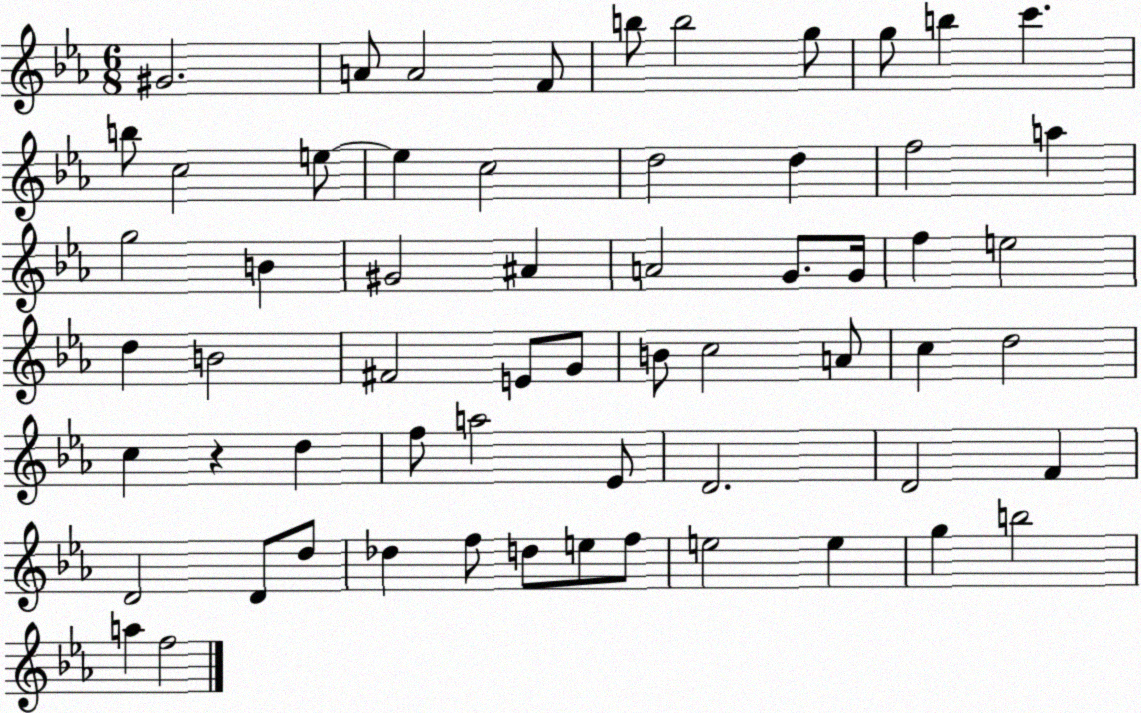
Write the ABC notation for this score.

X:1
T:
M:6/8
L:1/8
K:Eb
^G6 | =A =A4 F | =b =b4 g | g =b2 c'3 |
=b c4 =e- | =e2 c4 | d4 d2 | f4 =a2 |
g4 =B2 | ^G4 ^A2 | =A4 G3/2 G/2 | f2 =e4 |
d2 =B4 | ^F4 =E G | =B c4 =A | c2 d4 |
c2 z2 d2 | f =a4 E | D6 | D4 F2 |
D4 D d | _d2 f =d =e f | =e4 =e2 | g2 =b4 |
=a2 f4 |]